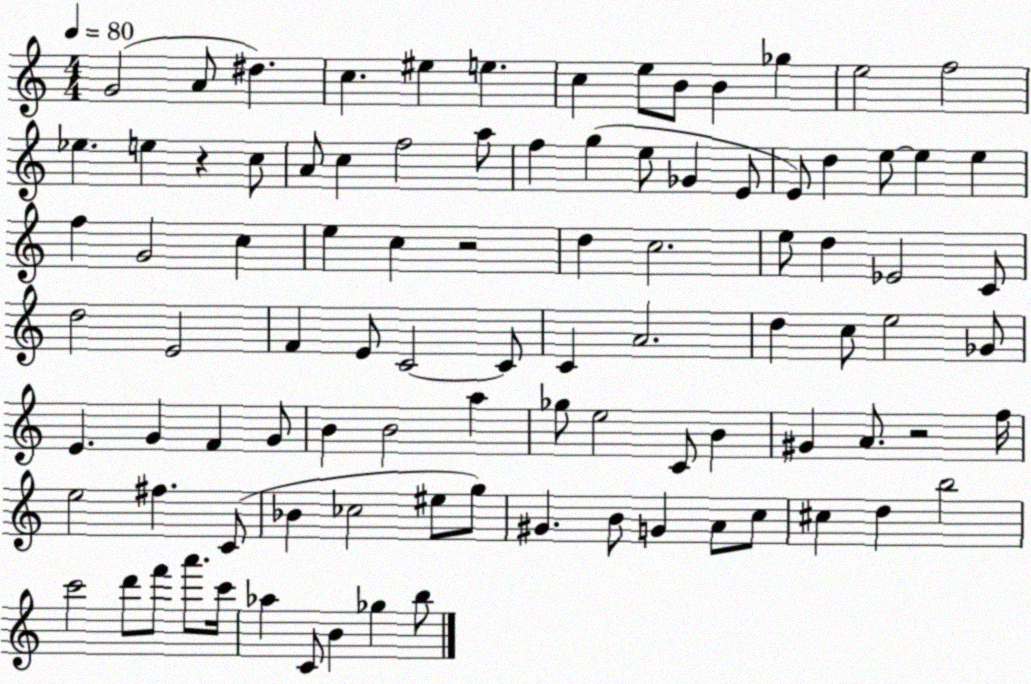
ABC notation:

X:1
T:
M:4/4
L:1/8
Q:1/4=80
K:C
(G4 A ^d3) | c3 ^e2 =e3 | c2 e B B2 _g2 | e4 f4 |
_e3 =e2 z2 c | A c2 f4 a | f2 (g2 e _G2 E | E) d2 e- e2 e2 |
f2 G4 c2 | e2 c2 z4 | d2 c6 | e d2 _E4 C |
d4 E4 | F2 E C4- C | C2 A6 | d2 c e4 _G |
E3 G2 F2 G | B2 B4 a2 | _g e4 C B2 | ^G2 A3/2 z4 f/2 |
e4 ^f3 (C | _B2 _c4 ^e g) | ^G3 B =G2 A c | ^c2 d2 b4 |
c'4 d' f' a'3/2 c'/2 | _a2 C B2 _g2 b |]